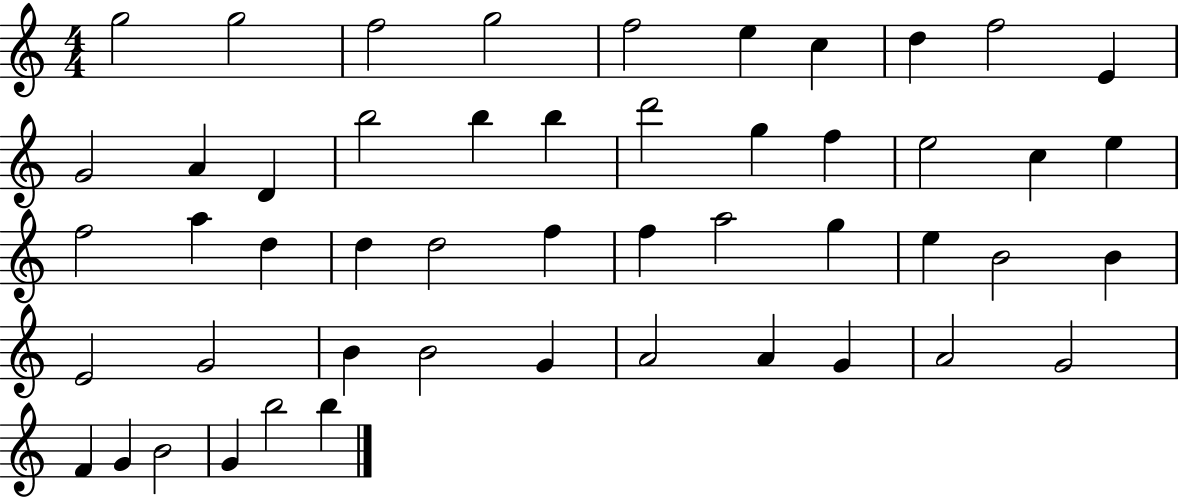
{
  \clef treble
  \numericTimeSignature
  \time 4/4
  \key c \major
  g''2 g''2 | f''2 g''2 | f''2 e''4 c''4 | d''4 f''2 e'4 | \break g'2 a'4 d'4 | b''2 b''4 b''4 | d'''2 g''4 f''4 | e''2 c''4 e''4 | \break f''2 a''4 d''4 | d''4 d''2 f''4 | f''4 a''2 g''4 | e''4 b'2 b'4 | \break e'2 g'2 | b'4 b'2 g'4 | a'2 a'4 g'4 | a'2 g'2 | \break f'4 g'4 b'2 | g'4 b''2 b''4 | \bar "|."
}